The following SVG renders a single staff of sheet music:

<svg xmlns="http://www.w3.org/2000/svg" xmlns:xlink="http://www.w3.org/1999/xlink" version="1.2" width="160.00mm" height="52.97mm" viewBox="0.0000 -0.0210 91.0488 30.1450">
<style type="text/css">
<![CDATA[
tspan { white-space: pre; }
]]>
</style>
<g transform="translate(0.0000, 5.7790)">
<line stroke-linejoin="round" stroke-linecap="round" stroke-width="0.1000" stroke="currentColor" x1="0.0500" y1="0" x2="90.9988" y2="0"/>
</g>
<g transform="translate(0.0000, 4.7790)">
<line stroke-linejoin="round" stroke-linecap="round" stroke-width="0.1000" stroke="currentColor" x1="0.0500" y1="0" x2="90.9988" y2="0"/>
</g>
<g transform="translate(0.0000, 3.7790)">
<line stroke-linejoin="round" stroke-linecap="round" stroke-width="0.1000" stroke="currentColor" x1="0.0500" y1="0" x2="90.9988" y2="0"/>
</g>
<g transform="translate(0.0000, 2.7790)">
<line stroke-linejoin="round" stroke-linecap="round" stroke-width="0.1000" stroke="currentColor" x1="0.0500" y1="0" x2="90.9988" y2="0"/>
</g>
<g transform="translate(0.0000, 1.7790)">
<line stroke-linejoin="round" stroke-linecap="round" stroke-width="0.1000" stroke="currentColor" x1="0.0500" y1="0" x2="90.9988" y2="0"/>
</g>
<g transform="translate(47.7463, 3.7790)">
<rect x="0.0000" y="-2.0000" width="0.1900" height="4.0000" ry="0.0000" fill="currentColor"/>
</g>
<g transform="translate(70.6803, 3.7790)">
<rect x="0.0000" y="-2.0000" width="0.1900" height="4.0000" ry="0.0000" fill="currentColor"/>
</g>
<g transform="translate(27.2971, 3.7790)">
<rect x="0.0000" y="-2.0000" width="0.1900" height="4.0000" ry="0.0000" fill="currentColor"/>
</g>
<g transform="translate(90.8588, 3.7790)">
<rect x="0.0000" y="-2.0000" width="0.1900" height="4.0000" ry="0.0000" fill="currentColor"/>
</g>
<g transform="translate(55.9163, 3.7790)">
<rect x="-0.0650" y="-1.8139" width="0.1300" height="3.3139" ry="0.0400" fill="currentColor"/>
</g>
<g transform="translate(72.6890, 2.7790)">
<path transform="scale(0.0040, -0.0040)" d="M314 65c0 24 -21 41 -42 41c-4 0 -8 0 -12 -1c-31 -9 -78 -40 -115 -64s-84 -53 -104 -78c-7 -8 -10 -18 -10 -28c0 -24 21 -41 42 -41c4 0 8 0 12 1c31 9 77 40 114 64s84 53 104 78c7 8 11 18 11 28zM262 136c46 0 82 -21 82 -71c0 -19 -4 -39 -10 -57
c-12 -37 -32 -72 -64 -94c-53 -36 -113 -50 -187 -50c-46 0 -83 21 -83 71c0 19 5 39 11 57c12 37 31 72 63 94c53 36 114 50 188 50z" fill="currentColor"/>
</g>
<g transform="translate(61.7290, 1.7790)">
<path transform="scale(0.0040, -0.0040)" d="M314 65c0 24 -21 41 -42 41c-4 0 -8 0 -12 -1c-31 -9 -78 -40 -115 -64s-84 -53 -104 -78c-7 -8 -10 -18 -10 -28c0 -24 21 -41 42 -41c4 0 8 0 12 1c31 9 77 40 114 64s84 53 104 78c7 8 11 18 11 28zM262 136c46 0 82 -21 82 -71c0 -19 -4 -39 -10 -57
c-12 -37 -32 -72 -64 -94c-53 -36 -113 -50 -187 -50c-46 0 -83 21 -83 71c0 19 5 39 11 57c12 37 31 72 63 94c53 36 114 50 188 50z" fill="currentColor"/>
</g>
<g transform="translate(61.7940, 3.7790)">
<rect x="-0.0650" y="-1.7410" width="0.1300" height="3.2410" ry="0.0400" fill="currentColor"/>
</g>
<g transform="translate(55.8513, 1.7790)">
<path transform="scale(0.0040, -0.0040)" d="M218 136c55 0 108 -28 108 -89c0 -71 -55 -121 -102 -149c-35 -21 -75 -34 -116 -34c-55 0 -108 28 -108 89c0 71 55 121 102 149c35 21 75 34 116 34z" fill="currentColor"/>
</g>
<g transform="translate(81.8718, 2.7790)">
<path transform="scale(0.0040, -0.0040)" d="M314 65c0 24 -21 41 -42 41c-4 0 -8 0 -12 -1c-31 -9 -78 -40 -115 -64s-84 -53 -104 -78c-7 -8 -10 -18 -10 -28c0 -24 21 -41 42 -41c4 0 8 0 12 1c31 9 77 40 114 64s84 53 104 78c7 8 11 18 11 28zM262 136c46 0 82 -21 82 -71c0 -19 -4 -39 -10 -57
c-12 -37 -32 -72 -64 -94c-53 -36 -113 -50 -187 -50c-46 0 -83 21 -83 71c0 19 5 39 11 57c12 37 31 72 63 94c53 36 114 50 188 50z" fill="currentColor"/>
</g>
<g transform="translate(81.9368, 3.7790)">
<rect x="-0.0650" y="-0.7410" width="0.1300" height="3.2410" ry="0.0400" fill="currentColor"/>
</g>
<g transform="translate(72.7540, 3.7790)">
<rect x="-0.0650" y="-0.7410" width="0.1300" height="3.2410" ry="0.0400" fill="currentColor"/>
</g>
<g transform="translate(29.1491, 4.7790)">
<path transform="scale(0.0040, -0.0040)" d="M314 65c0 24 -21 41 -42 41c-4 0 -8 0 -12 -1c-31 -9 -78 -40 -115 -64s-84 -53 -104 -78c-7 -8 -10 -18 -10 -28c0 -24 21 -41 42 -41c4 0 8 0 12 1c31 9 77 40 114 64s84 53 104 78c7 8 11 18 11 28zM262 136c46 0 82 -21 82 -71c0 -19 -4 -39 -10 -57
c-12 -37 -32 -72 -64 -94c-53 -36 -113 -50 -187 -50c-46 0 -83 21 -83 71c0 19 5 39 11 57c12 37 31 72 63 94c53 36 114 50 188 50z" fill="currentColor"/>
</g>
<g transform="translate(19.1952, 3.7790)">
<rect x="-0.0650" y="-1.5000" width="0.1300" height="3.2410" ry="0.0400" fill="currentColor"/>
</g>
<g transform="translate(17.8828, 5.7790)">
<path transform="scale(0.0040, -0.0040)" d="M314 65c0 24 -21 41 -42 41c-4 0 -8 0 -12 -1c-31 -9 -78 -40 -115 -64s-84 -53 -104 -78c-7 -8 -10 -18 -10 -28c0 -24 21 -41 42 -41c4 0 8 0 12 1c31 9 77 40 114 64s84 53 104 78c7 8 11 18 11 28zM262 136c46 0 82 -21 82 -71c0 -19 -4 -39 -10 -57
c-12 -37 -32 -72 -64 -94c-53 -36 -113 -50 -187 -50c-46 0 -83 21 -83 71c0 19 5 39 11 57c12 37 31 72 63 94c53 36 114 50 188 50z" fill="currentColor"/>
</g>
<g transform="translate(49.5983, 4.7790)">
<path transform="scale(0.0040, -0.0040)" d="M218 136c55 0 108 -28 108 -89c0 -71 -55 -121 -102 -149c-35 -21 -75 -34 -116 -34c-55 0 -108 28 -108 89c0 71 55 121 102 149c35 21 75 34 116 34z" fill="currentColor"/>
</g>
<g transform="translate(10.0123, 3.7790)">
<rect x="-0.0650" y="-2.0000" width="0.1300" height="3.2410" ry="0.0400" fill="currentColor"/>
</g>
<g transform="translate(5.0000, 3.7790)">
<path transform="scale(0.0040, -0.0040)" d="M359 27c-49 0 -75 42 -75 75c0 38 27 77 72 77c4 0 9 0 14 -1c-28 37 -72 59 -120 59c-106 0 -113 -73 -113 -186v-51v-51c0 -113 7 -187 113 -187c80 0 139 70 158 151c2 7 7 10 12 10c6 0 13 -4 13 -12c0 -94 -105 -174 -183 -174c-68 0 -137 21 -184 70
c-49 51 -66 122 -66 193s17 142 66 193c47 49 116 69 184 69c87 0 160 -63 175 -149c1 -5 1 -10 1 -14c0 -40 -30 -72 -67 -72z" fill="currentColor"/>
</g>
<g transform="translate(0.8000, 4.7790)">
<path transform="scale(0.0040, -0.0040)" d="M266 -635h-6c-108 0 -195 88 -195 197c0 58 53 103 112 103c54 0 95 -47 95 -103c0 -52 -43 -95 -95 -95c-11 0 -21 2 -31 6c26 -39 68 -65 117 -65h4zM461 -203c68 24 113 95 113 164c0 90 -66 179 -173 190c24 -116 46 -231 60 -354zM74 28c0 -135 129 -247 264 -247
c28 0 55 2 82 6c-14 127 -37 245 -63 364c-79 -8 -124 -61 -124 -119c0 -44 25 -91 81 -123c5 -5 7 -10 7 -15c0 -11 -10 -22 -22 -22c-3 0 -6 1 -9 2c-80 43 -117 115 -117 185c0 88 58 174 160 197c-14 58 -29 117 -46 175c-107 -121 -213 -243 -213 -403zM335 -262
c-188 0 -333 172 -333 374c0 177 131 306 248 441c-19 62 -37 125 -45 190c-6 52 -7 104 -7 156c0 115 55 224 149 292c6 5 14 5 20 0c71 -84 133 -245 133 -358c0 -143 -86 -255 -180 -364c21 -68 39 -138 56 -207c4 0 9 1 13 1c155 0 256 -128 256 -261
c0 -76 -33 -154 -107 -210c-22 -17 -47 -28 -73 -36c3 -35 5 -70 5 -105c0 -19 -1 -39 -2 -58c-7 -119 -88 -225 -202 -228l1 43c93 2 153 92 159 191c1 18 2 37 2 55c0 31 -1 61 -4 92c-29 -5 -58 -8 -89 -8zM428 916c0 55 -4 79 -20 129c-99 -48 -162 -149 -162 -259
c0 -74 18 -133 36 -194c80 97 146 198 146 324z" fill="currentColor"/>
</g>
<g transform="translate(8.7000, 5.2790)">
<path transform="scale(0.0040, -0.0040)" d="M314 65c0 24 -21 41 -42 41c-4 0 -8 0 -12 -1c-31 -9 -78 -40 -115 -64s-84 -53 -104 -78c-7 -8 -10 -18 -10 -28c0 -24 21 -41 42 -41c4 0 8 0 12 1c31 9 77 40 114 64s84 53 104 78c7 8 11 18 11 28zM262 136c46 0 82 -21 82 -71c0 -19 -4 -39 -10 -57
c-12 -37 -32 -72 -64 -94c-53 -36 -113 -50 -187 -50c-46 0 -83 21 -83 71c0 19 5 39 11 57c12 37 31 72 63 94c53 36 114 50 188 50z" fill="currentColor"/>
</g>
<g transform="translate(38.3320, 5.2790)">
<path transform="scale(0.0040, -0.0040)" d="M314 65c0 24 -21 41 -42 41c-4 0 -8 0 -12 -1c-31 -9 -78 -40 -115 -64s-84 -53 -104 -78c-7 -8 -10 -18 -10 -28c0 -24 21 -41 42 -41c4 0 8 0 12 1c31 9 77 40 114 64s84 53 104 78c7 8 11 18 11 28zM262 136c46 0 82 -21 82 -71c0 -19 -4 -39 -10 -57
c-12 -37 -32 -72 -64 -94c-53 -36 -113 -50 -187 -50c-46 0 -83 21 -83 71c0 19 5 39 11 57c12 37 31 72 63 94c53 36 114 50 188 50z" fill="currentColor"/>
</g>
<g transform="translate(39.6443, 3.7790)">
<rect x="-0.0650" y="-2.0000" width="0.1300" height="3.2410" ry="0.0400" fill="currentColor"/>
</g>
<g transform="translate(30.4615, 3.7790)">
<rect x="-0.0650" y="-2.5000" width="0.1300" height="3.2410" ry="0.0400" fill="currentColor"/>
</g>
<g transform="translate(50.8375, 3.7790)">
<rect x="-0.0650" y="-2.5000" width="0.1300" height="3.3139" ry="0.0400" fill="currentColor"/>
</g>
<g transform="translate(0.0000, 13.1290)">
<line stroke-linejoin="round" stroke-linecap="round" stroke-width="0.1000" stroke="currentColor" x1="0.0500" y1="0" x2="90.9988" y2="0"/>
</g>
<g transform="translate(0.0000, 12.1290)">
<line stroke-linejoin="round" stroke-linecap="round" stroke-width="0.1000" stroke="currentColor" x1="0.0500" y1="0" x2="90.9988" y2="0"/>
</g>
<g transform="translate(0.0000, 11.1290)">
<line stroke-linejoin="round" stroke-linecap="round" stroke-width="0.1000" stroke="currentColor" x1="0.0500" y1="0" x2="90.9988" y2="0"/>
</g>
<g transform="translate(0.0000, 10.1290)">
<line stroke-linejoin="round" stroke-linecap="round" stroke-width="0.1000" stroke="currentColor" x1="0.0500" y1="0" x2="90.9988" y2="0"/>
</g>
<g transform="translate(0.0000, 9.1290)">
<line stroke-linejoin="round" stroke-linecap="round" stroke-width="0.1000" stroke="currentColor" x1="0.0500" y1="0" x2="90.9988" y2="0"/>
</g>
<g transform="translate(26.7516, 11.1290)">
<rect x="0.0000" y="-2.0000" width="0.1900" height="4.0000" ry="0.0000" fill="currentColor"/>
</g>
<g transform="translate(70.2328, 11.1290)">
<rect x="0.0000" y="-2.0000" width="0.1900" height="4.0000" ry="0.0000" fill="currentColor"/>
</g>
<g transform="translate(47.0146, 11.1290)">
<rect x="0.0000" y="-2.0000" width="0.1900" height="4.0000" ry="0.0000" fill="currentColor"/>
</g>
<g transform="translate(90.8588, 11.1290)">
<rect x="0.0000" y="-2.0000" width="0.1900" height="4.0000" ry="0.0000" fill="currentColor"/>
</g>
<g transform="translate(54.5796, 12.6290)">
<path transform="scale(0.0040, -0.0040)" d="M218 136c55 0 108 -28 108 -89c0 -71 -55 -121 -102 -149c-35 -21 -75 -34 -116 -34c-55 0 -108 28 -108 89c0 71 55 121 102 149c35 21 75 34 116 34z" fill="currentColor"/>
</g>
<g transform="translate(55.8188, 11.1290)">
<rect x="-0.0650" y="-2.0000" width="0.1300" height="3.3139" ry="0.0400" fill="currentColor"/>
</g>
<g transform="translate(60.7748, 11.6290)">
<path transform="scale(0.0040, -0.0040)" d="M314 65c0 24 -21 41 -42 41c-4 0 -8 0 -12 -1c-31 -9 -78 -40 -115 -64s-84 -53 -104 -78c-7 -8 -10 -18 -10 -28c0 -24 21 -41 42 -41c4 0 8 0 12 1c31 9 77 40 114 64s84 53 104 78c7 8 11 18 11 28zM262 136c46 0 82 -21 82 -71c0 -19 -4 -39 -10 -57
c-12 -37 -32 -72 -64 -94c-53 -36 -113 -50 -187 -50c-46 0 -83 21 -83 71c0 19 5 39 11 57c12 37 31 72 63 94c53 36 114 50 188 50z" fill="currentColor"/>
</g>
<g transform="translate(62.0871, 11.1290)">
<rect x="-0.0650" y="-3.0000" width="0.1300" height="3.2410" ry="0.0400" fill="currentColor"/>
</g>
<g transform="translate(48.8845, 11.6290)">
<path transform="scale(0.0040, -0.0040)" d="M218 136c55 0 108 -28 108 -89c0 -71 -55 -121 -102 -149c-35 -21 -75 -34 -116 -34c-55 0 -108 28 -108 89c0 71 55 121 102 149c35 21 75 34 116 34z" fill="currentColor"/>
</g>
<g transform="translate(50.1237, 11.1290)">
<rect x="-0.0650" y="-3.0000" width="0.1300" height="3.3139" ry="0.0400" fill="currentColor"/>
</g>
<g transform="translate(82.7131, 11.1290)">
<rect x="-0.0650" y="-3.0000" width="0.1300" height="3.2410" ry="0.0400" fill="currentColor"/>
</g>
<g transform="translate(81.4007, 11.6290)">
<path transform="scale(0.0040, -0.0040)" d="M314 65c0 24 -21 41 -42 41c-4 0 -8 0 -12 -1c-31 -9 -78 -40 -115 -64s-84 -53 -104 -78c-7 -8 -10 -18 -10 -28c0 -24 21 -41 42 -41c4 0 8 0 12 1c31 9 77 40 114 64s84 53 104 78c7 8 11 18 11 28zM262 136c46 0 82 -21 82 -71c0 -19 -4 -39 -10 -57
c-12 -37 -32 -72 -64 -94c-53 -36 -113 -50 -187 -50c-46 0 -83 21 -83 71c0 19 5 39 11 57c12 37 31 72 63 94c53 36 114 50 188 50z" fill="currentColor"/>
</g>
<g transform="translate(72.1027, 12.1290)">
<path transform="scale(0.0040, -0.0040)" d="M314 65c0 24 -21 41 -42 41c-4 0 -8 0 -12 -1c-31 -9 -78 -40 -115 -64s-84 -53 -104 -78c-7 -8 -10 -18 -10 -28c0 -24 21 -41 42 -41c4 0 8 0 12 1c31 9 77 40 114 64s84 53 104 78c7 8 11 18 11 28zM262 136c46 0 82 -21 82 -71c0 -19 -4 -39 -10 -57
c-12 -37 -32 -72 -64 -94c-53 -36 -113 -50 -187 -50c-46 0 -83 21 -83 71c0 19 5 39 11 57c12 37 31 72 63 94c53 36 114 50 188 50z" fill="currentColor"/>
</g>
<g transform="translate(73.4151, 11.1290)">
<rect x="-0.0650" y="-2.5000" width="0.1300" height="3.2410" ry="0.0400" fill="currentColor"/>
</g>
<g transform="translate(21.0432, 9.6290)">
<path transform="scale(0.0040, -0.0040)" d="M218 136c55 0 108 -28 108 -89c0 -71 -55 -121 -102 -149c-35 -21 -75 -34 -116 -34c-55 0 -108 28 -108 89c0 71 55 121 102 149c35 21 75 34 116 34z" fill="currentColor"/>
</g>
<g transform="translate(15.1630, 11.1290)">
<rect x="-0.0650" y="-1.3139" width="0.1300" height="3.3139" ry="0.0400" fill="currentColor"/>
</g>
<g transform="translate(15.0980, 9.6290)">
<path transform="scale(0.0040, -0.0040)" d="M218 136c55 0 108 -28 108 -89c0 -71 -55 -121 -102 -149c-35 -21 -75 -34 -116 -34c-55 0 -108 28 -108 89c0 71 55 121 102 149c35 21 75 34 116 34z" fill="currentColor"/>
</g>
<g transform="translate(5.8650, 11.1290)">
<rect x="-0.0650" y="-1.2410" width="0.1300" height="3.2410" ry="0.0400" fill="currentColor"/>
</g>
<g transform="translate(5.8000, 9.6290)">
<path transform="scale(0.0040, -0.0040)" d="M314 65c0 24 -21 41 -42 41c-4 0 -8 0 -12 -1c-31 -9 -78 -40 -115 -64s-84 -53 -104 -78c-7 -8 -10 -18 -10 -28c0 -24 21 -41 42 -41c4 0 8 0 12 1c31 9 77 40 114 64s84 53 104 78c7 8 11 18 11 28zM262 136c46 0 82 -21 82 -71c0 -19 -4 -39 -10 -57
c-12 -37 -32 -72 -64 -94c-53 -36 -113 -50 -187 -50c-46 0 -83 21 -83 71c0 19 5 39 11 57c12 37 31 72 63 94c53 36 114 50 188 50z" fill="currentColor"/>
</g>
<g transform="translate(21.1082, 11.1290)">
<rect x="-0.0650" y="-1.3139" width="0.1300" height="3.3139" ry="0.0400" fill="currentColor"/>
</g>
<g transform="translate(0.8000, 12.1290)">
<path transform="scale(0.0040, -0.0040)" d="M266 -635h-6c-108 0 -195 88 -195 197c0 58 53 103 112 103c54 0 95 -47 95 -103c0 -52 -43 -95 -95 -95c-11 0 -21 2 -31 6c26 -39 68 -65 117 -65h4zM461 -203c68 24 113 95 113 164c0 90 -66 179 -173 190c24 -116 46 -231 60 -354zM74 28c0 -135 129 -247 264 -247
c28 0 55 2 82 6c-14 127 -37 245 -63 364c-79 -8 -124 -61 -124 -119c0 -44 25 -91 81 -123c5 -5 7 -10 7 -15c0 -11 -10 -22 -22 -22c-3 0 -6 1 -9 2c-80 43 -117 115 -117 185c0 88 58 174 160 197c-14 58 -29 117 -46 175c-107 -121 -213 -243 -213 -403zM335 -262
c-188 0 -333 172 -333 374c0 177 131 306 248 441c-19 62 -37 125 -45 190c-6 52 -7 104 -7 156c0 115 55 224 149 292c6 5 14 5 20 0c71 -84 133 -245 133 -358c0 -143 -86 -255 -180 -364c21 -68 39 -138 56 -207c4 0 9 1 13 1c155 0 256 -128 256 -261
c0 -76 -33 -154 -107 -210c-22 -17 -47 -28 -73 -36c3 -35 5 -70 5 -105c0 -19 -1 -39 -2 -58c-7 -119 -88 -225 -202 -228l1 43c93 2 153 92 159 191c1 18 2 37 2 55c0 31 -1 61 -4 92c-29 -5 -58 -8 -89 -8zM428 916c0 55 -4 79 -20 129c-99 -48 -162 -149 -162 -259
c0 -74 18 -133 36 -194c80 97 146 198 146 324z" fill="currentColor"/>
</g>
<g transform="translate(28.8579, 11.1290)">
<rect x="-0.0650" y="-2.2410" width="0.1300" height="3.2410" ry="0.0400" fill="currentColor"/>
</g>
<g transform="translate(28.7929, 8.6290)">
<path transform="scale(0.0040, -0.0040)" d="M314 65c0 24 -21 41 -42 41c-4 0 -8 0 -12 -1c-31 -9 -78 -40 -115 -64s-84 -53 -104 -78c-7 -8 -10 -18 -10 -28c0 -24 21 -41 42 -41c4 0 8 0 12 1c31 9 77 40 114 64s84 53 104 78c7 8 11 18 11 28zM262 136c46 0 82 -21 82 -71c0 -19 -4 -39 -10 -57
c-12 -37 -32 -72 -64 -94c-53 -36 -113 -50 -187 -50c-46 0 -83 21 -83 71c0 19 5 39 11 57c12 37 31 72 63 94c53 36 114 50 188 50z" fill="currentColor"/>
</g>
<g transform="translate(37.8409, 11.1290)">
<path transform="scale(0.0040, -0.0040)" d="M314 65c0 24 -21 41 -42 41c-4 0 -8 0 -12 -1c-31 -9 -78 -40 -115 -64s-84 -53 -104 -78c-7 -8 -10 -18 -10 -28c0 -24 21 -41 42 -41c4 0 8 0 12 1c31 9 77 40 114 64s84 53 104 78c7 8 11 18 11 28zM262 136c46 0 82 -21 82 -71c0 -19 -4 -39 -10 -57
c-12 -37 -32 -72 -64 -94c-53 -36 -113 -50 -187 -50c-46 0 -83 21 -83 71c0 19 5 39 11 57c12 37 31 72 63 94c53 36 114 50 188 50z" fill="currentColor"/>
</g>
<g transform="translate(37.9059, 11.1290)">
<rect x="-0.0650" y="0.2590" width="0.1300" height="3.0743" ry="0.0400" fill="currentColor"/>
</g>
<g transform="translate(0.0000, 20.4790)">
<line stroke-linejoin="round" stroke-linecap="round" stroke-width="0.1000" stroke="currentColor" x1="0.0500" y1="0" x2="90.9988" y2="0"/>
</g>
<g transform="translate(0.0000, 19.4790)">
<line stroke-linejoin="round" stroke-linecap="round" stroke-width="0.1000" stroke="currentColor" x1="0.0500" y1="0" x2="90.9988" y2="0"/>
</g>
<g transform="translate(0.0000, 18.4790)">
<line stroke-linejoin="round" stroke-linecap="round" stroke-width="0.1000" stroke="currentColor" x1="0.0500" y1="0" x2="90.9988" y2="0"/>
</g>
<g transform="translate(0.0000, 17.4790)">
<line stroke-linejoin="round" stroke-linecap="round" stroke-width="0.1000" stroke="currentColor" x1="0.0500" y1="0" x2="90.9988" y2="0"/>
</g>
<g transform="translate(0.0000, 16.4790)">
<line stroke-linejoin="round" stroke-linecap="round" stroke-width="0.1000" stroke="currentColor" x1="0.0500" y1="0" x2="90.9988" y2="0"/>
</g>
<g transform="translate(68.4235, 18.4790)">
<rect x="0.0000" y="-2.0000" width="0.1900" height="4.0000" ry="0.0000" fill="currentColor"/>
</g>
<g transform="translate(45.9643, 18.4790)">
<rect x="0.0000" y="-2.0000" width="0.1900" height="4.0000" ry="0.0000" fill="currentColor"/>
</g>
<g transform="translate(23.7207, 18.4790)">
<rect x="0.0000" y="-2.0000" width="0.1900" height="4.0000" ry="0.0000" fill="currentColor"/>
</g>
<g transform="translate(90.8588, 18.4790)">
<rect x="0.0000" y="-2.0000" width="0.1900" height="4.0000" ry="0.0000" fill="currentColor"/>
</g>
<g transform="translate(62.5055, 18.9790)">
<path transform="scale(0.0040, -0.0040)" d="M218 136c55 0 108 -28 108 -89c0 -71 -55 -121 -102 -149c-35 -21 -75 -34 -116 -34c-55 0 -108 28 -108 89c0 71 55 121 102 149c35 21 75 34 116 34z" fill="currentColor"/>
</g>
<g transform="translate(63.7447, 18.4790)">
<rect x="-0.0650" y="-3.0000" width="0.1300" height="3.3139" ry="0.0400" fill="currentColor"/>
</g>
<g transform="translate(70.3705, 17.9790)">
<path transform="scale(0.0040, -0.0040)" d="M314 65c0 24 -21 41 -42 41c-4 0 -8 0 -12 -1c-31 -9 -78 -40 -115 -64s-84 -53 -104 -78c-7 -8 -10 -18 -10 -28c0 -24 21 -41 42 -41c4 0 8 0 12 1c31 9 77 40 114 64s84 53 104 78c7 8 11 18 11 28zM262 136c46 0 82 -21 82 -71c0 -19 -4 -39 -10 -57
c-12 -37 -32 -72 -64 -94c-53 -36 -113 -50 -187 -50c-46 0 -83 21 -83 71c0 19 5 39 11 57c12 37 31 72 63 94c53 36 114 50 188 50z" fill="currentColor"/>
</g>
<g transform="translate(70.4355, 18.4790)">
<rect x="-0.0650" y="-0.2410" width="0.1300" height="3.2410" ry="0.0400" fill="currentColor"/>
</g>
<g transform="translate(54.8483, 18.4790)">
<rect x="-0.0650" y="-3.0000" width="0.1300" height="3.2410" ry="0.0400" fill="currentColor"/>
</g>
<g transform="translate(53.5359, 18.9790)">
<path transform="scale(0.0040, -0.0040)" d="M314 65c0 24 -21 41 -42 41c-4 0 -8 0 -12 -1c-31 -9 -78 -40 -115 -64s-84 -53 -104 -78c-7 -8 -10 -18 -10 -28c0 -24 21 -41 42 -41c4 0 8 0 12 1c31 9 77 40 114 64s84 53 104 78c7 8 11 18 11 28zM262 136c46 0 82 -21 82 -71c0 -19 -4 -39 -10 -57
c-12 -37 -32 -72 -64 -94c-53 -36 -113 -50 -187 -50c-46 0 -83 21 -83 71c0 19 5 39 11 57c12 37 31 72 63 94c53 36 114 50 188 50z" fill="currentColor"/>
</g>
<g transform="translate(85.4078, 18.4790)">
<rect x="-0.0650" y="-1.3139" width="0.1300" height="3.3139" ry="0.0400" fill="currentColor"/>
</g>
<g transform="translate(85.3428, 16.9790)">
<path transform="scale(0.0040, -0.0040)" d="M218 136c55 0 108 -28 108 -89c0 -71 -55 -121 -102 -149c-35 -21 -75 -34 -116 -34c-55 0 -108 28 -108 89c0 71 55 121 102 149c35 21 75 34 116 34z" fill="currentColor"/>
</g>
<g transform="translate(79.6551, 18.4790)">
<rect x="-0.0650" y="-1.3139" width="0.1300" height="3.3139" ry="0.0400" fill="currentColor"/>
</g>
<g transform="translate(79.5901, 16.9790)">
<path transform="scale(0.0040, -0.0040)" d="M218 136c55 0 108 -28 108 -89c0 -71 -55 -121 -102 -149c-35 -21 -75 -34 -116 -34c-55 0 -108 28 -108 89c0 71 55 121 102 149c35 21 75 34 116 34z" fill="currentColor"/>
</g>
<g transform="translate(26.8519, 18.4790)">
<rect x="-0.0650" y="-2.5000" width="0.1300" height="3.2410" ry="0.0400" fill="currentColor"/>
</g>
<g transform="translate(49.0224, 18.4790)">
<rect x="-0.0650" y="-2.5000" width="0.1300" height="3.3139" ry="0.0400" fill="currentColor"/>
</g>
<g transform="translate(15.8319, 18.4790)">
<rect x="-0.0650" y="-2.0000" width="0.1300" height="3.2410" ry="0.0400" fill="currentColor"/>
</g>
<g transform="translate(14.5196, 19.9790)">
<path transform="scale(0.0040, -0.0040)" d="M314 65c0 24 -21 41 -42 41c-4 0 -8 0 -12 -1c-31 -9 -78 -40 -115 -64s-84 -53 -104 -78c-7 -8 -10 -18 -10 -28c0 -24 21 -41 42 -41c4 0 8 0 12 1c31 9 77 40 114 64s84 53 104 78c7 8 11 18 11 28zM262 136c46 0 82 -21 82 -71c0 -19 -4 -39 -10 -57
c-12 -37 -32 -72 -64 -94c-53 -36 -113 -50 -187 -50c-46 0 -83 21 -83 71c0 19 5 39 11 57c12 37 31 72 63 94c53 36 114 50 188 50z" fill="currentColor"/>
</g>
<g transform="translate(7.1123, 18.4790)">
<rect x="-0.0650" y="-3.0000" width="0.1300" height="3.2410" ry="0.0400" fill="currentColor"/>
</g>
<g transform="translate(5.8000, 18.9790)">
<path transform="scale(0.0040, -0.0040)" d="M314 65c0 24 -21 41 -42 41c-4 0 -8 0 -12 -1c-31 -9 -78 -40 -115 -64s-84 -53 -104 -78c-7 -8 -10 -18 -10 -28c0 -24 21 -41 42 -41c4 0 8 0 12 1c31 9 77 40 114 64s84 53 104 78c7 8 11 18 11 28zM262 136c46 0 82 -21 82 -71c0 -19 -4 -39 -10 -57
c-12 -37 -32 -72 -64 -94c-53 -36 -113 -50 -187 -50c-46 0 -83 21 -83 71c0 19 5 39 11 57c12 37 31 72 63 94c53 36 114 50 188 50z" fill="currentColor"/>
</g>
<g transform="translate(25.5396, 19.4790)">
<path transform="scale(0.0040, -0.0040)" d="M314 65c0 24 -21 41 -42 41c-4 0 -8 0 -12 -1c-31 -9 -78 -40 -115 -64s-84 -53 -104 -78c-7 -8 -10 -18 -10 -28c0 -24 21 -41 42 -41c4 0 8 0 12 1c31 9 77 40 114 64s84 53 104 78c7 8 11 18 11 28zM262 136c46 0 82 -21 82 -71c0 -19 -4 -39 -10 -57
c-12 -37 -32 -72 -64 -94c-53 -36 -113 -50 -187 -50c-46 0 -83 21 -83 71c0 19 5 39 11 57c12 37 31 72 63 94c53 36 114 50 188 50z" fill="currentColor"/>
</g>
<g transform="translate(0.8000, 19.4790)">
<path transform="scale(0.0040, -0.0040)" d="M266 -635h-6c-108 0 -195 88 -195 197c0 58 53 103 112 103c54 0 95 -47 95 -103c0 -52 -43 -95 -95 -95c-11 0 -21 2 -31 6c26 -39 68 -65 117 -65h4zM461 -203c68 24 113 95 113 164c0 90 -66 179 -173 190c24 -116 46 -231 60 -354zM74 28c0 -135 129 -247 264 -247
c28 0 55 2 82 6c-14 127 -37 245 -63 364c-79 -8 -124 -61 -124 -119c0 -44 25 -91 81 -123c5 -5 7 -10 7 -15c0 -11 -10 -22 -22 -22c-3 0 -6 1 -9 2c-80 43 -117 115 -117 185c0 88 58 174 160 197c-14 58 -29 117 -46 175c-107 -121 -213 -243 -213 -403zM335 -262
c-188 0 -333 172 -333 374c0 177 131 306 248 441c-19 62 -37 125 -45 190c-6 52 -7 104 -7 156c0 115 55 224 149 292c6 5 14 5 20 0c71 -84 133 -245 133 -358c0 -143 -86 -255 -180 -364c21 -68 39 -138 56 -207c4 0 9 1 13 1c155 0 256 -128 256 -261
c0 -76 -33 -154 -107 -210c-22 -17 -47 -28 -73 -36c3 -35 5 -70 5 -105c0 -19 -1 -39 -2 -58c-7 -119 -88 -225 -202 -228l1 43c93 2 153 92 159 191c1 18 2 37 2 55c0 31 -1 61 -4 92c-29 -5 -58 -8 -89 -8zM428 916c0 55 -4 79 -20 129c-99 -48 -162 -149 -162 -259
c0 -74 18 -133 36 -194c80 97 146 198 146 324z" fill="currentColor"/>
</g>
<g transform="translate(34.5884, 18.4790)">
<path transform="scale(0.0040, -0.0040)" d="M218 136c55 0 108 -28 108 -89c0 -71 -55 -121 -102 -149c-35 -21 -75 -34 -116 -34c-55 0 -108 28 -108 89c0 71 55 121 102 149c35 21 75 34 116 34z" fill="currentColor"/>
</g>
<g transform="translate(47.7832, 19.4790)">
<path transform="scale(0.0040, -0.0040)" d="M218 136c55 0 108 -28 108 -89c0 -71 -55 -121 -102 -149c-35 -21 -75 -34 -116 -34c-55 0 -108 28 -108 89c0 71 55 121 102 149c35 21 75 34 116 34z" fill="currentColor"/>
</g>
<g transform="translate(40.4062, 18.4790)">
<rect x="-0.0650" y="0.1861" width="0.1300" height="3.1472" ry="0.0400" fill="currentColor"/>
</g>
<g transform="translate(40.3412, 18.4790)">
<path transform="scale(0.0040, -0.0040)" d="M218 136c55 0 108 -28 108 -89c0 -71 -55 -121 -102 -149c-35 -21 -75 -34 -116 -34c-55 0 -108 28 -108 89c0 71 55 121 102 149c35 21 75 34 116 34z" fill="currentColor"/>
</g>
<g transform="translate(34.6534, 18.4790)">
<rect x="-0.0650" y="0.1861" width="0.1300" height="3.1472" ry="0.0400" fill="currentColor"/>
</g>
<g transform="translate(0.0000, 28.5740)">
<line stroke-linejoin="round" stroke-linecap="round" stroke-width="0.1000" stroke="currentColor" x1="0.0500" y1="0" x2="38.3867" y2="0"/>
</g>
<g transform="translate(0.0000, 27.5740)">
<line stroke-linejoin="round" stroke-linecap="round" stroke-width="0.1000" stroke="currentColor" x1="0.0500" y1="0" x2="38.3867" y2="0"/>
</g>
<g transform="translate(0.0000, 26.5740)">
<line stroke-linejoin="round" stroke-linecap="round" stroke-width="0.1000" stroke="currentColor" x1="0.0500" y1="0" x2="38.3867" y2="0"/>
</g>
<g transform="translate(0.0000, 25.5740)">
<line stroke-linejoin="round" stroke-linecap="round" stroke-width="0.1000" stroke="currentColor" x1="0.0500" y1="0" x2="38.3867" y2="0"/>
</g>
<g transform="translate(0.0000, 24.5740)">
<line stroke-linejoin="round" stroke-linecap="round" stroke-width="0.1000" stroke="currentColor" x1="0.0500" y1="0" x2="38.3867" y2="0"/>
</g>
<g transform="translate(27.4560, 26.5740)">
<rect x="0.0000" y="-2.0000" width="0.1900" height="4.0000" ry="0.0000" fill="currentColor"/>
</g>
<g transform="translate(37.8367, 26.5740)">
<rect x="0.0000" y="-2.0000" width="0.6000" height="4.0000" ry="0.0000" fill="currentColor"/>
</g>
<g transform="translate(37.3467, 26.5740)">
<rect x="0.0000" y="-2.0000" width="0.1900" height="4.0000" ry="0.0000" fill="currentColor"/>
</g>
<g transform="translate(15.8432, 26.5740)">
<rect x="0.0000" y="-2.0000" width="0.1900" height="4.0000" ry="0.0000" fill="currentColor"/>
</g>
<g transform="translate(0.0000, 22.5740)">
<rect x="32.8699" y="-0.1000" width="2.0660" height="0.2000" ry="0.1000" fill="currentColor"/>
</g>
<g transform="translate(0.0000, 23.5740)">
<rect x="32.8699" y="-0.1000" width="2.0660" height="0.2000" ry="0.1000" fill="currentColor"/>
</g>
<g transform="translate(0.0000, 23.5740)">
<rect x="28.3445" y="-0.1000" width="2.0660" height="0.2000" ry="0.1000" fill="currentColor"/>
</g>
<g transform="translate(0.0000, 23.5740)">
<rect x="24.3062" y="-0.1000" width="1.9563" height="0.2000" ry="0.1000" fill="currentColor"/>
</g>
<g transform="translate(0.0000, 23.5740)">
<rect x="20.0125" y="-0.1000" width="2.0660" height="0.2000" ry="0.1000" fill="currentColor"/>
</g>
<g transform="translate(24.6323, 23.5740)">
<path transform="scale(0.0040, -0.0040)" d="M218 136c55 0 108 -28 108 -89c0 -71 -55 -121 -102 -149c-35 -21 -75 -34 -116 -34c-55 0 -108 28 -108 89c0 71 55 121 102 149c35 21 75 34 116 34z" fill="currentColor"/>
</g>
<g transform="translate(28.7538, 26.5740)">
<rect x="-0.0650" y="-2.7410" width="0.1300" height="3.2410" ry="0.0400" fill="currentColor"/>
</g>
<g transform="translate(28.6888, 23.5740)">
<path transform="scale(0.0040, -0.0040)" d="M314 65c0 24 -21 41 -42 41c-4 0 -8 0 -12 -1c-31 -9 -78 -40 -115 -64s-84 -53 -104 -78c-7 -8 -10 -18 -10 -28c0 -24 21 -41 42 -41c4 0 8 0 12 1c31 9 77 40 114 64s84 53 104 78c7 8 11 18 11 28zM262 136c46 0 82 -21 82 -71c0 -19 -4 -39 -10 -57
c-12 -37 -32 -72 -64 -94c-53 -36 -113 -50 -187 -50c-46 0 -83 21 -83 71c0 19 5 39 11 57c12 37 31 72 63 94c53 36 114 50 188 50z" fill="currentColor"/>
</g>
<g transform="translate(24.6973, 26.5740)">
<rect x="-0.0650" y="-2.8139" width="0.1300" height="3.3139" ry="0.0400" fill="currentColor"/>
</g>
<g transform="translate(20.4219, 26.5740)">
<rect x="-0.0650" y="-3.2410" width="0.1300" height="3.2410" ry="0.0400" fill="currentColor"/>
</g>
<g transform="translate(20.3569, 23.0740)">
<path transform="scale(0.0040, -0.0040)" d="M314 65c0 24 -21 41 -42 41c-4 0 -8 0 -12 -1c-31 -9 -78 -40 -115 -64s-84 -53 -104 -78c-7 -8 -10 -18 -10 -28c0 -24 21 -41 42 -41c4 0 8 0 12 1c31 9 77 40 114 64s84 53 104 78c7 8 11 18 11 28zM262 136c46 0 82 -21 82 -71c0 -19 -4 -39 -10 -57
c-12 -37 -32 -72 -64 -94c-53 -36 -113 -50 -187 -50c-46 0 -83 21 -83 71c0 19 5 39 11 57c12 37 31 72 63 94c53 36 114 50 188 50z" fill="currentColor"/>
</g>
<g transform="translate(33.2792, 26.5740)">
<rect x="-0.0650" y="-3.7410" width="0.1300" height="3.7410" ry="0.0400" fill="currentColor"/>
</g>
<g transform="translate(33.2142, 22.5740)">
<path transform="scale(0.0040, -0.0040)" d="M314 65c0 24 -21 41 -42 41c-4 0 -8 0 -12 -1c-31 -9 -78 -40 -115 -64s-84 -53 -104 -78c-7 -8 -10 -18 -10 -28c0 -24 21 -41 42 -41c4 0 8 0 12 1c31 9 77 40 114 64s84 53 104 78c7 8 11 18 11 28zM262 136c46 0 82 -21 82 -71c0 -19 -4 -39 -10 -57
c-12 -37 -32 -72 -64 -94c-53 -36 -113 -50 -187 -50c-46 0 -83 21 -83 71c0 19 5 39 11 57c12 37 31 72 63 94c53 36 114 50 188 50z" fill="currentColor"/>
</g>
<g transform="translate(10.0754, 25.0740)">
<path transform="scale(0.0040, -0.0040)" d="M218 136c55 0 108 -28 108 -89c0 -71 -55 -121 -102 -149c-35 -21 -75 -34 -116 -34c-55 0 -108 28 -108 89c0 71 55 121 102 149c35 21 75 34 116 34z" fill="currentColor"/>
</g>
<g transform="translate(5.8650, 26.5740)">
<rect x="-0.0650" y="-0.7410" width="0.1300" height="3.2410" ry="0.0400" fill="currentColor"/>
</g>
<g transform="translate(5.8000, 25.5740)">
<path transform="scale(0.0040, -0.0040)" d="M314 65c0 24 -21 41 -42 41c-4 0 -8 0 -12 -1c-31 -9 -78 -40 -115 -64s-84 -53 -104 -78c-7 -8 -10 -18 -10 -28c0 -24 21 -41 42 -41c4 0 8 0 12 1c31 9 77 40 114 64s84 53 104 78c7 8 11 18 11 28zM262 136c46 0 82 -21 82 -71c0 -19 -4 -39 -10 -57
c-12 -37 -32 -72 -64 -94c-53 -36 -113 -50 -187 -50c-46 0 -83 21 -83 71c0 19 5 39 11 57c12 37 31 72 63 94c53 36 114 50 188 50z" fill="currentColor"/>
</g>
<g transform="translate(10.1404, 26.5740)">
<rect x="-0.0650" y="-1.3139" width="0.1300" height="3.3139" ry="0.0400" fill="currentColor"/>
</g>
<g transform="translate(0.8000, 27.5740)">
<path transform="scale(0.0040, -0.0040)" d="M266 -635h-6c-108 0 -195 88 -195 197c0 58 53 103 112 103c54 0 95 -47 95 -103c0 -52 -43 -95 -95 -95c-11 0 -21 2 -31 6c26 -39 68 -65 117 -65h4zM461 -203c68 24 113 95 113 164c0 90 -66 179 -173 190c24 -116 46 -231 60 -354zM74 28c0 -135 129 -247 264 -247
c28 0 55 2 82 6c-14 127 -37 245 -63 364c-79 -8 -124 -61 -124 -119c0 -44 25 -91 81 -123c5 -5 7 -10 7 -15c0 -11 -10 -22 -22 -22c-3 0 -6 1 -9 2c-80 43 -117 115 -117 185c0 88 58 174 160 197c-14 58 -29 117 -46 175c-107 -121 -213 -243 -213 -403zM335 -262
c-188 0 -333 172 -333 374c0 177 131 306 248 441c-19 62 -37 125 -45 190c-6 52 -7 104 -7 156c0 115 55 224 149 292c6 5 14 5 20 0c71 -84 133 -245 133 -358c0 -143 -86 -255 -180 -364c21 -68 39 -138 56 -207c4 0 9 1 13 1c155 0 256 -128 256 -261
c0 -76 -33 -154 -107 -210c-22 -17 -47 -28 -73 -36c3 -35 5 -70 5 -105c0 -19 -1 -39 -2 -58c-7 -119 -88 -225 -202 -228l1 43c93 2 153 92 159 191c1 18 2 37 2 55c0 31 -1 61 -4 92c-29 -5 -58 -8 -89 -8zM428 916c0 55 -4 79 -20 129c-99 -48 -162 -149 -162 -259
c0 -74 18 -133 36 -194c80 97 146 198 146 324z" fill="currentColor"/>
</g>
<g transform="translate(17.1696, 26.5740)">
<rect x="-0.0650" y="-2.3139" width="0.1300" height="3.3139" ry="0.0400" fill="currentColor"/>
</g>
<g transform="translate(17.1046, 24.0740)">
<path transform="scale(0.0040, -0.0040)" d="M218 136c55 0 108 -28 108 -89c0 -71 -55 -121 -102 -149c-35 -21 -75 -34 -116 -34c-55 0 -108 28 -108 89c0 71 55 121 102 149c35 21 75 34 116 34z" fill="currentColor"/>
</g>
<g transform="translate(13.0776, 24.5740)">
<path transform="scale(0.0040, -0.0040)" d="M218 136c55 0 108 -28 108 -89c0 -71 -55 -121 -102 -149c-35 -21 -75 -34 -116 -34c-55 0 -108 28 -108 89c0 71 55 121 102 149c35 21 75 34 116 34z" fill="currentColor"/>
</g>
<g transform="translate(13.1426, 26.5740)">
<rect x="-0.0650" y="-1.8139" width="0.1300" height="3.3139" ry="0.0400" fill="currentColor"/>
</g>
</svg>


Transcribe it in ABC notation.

X:1
T:
M:C
L:1/8
K:C
F4 E4 | G4 F4 | G2 f2 f4 | d4 d4 |
e4 e2 e2 | g4 B4 | A2 F2 A4 | G4 A4 |
A4 F4 | G4 B2 B2 | G2 A4 A2 | c4 e2 e2 |
d4 e2 f2 | g2 b4 a2 | a4 c'4 |]